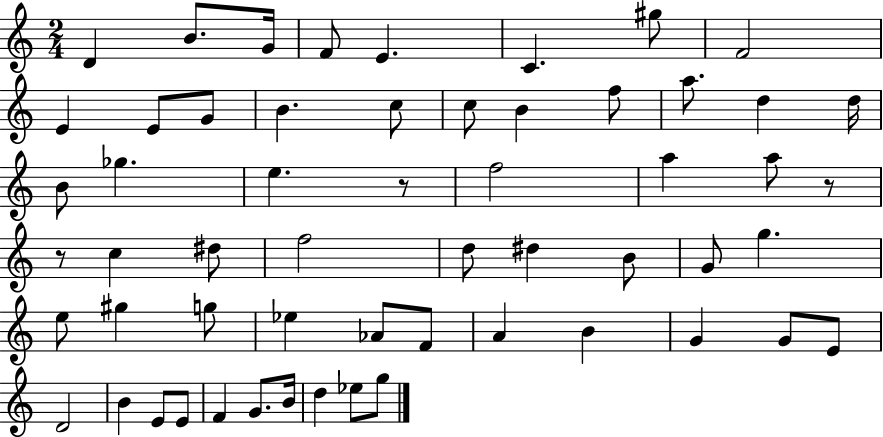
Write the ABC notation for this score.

X:1
T:
M:2/4
L:1/8
K:C
D2 B3/2 G/2 | F E3 | C3 ^g | F4 |
E2 E G | B3 c | c B2 f | a3/2 d2 d/2 |
B _g3 | e3 z | f4 | a2 a z |
z c2 ^d | f4 | d ^d2 B | G g3 |
e ^g2 =g | _e2 _A F | A2 B2 | G2 G E |
D4 | B2 E E | F2 G3/2 B/2 | d2 _e g |]